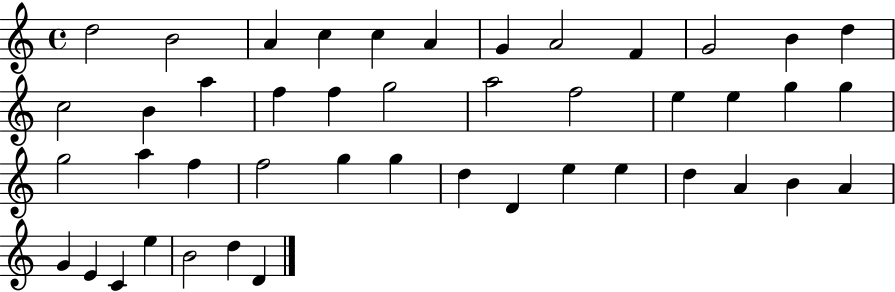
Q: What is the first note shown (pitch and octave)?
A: D5